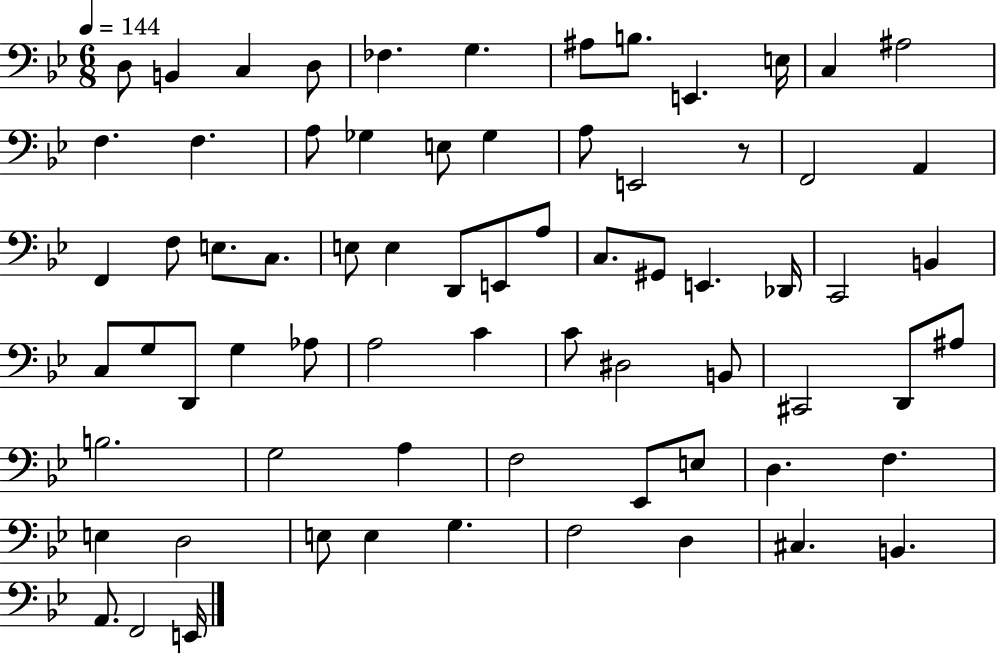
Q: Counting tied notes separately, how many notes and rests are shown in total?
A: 71